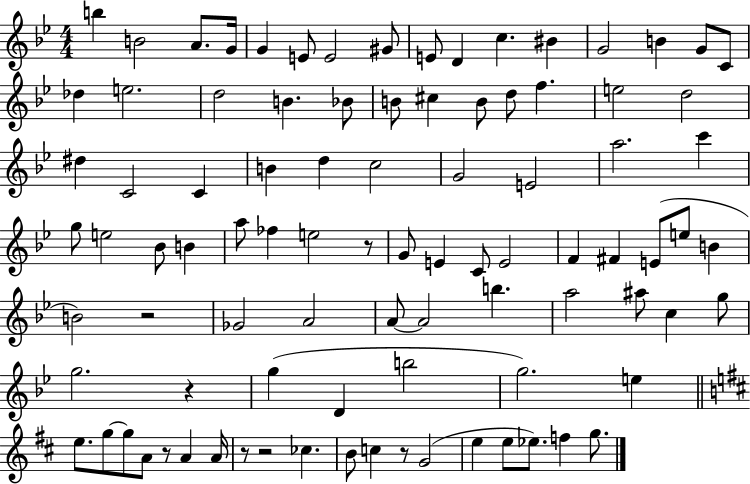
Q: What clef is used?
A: treble